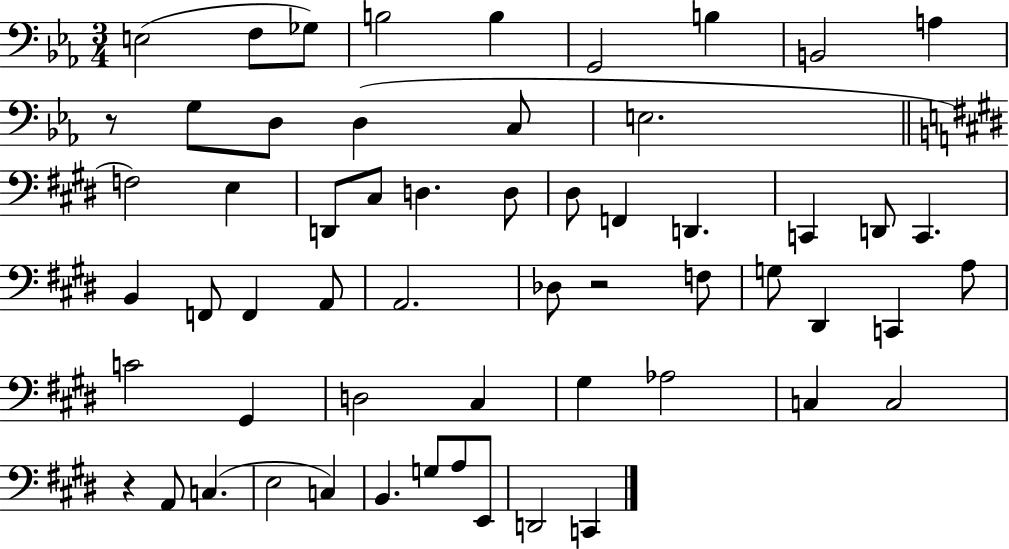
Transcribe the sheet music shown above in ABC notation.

X:1
T:
M:3/4
L:1/8
K:Eb clef=bass
(=E,4 F, _G,) | =B,4 =B,2 | G,,4 =B,2 | =B,,4 =A,2 |
z G, D, (D,2 C, | =E,6 ||
K:E clef=bass
=F,4) E,2 | =D,, C, =D,3 =D, | D, =F,,2 =D,,3 | =C,,2 =D,, =C,,3 |
B,,2 =F,, =F,,2 A,, | A,,6 | _D, z4 =F, | =G, D,,2 =C,,2 A, |
=C4 G,,2 | =D,4 C,2 | G,2 _A,4 | =C,2 =C,4 |
z2 A,, (=C,3 | E,4 =C,2) | B,,3 =G, A, E,, | =D,,4 =C,,2 |]